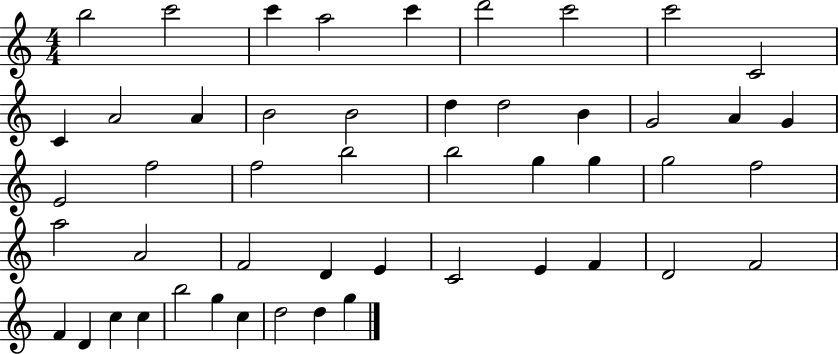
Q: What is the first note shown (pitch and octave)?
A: B5